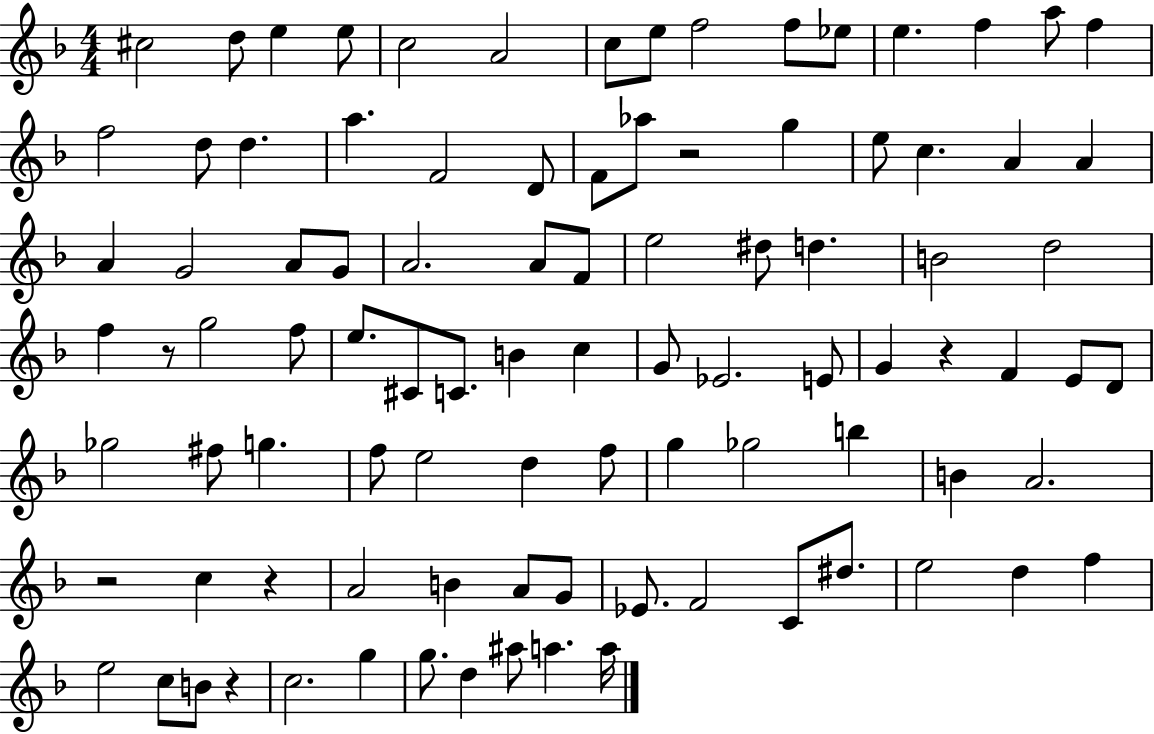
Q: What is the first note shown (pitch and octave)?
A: C#5